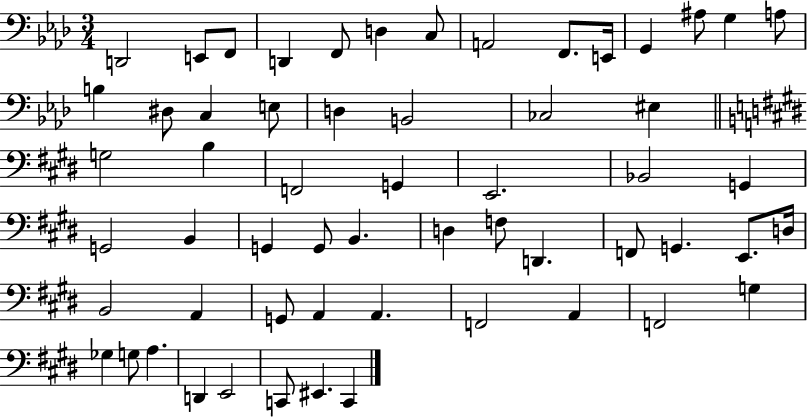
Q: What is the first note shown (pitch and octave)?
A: D2